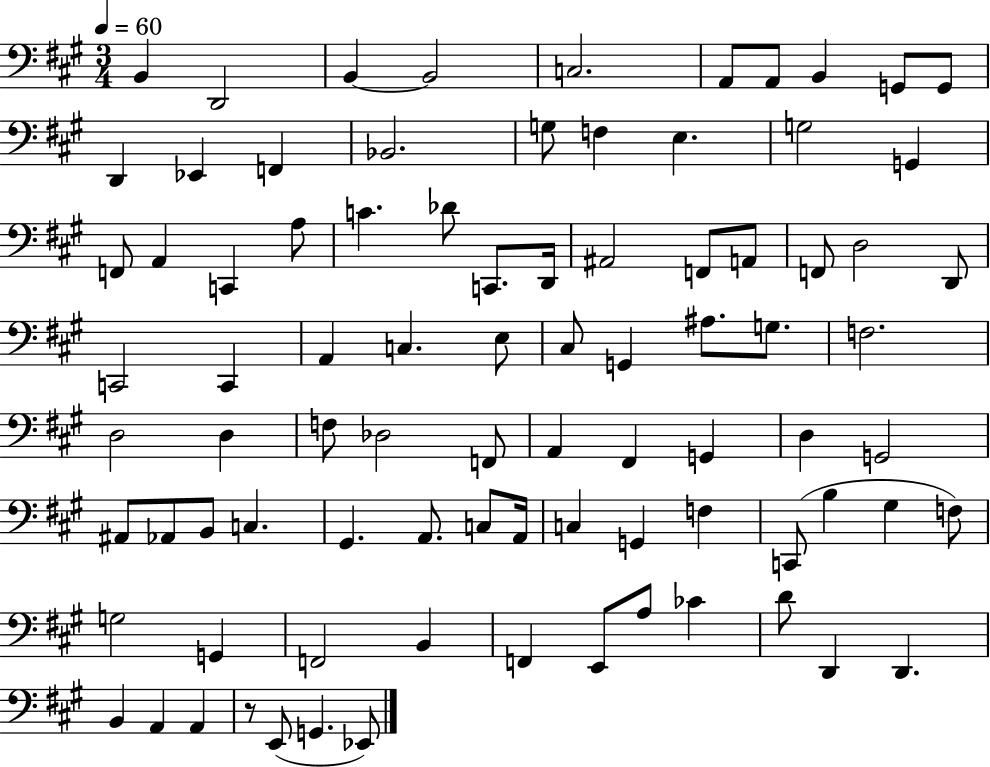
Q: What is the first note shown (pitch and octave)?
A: B2